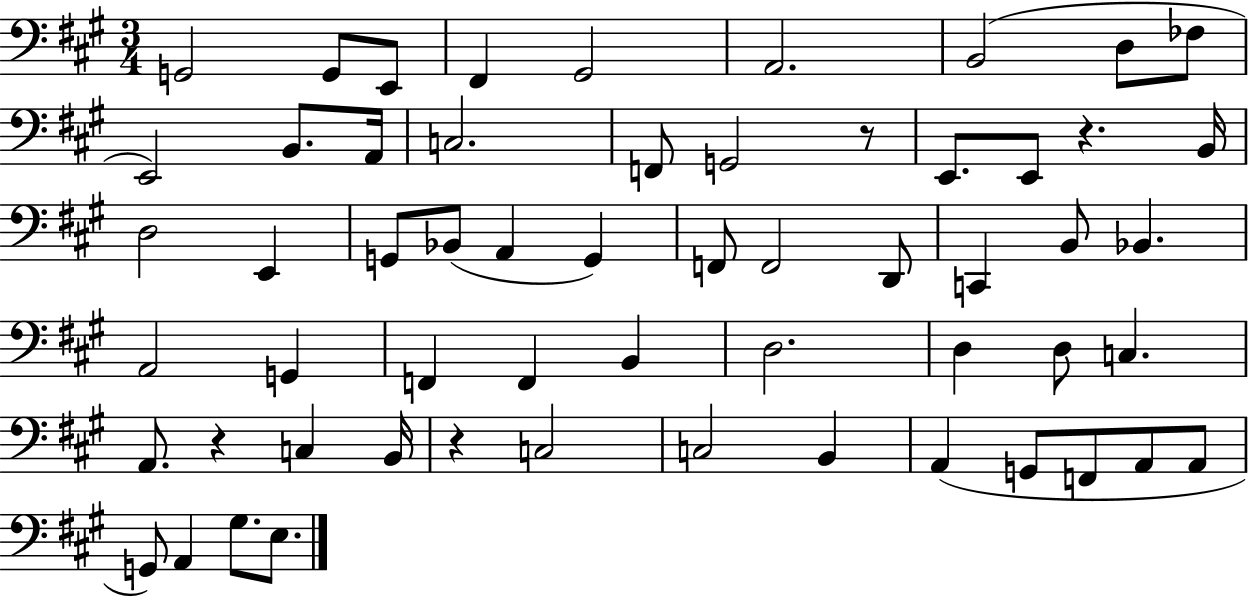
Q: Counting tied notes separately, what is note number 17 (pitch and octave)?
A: E2